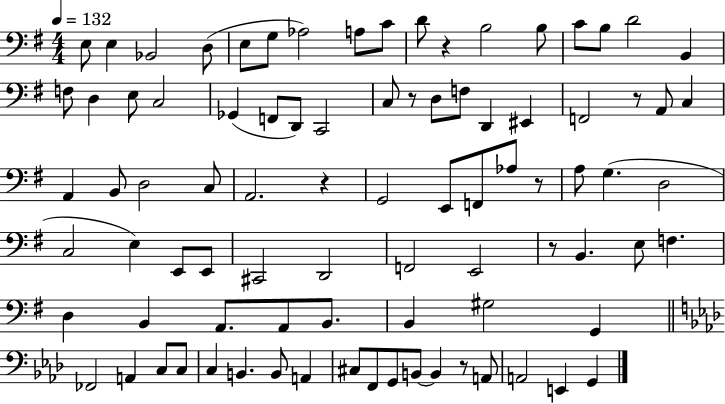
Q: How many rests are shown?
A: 7